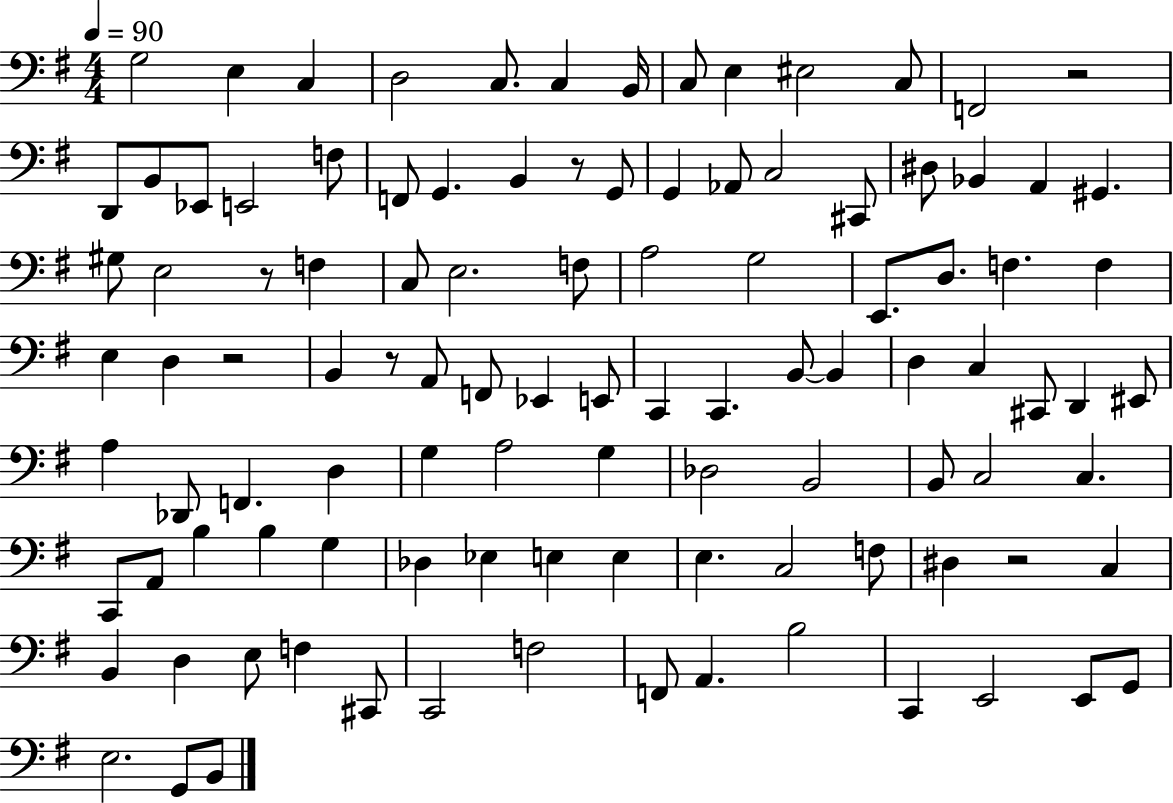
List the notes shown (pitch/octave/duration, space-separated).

G3/h E3/q C3/q D3/h C3/e. C3/q B2/s C3/e E3/q E#3/h C3/e F2/h R/h D2/e B2/e Eb2/e E2/h F3/e F2/e G2/q. B2/q R/e G2/e G2/q Ab2/e C3/h C#2/e D#3/e Bb2/q A2/q G#2/q. G#3/e E3/h R/e F3/q C3/e E3/h. F3/e A3/h G3/h E2/e. D3/e. F3/q. F3/q E3/q D3/q R/h B2/q R/e A2/e F2/e Eb2/q E2/e C2/q C2/q. B2/e B2/q D3/q C3/q C#2/e D2/q E#2/e A3/q Db2/e F2/q. D3/q G3/q A3/h G3/q Db3/h B2/h B2/e C3/h C3/q. C2/e A2/e B3/q B3/q G3/q Db3/q Eb3/q E3/q E3/q E3/q. C3/h F3/e D#3/q R/h C3/q B2/q D3/q E3/e F3/q C#2/e C2/h F3/h F2/e A2/q. B3/h C2/q E2/h E2/e G2/e E3/h. G2/e B2/e